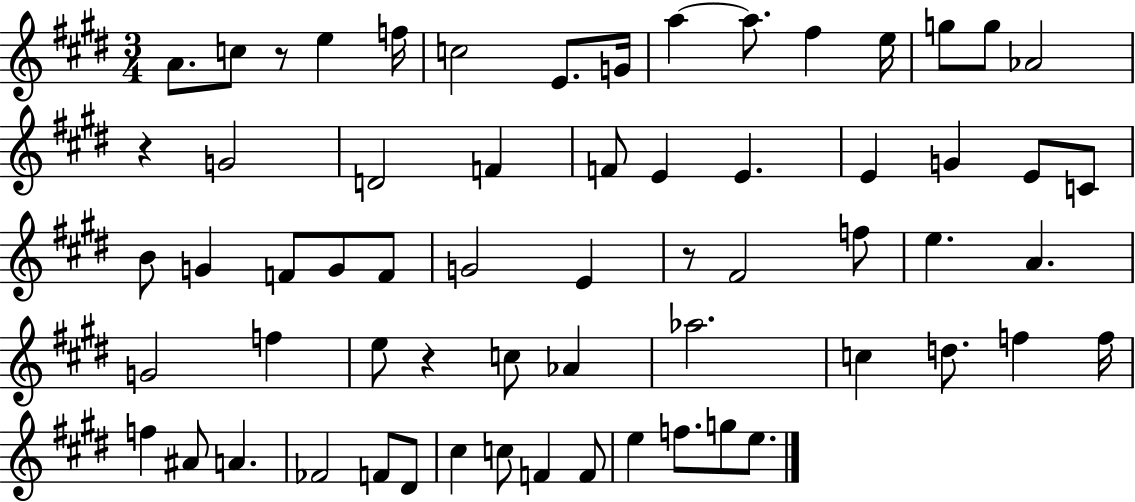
A4/e. C5/e R/e E5/q F5/s C5/h E4/e. G4/s A5/q A5/e. F#5/q E5/s G5/e G5/e Ab4/h R/q G4/h D4/h F4/q F4/e E4/q E4/q. E4/q G4/q E4/e C4/e B4/e G4/q F4/e G4/e F4/e G4/h E4/q R/e F#4/h F5/e E5/q. A4/q. G4/h F5/q E5/e R/q C5/e Ab4/q Ab5/h. C5/q D5/e. F5/q F5/s F5/q A#4/e A4/q. Fb4/h F4/e D#4/e C#5/q C5/e F4/q F4/e E5/q F5/e. G5/e E5/e.